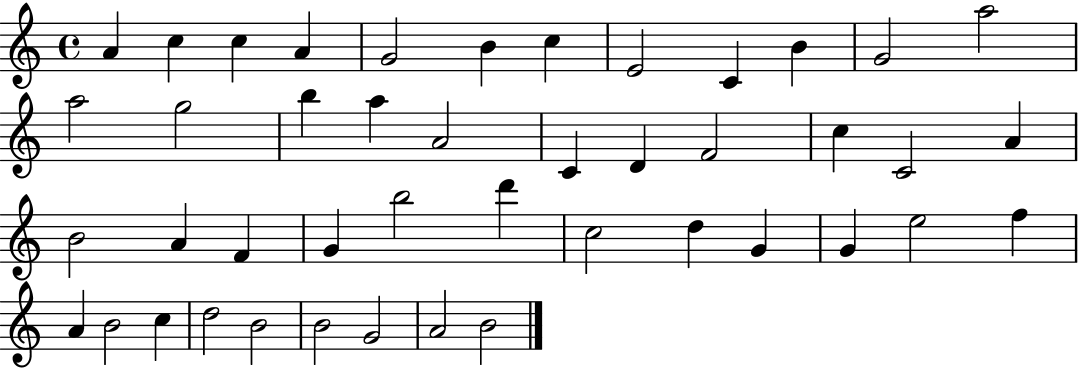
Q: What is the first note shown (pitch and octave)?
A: A4